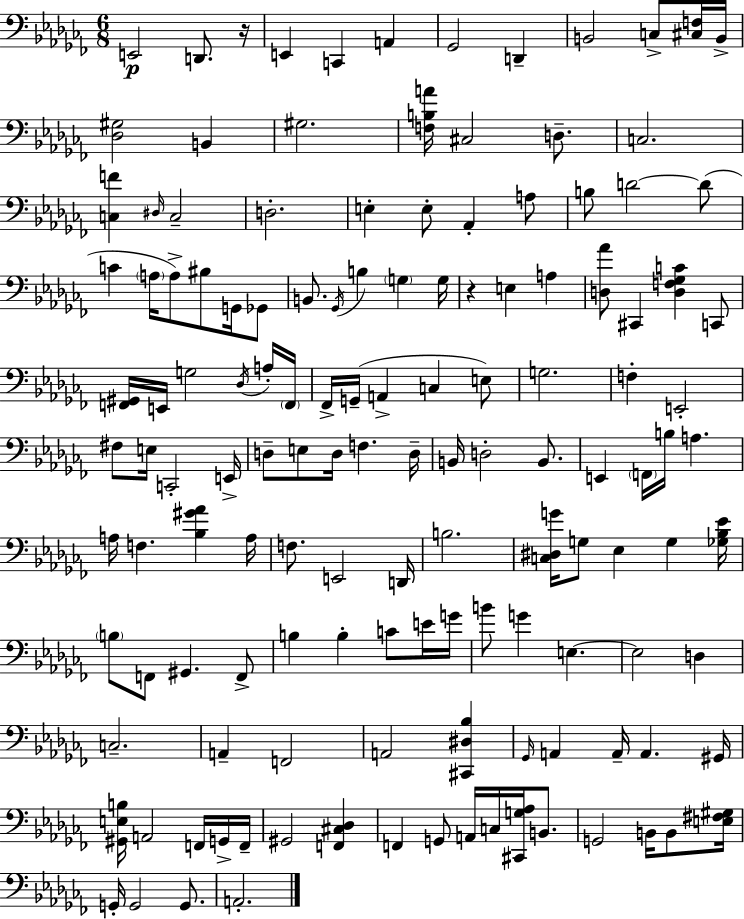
E2/h D2/e. R/s E2/q C2/q A2/q Gb2/h D2/q B2/h C3/e [C#3,F3]/s B2/s [Db3,G#3]/h B2/q G#3/h. [F3,B3,A4]/s C#3/h D3/e. C3/h. [C3,F4]/q {D#3/s} C3/h D3/h. E3/q E3/e Ab2/q A3/e B3/e D4/h D4/e C4/q A3/s A3/e B#3/e G2/s Gb2/e B2/e. {Gb2/s} B3/q G3/q G3/s R/q E3/q A3/q [D3,Ab4]/e C#2/q [D3,F3,Gb3,C4]/q C2/e [F2,G#2]/s E2/s G3/h {Db3/s} A3/s F2/s Fb2/s G2/s A2/q C3/q E3/e G3/h. F3/q E2/h F#3/e E3/s C2/h E2/s D3/e E3/e D3/s F3/q. D3/s B2/s D3/h B2/e. E2/q F2/s B3/s A3/q. A3/s F3/q. [Bb3,G#4,Ab4]/q A3/s F3/e. E2/h D2/s B3/h. [C3,D#3,G4]/s G3/e Eb3/q G3/q [Gb3,Bb3,Eb4]/s B3/e F2/e G#2/q. F2/e B3/q B3/q C4/e E4/s G4/s B4/e G4/q E3/q. E3/h D3/q C3/h. A2/q F2/h A2/h [C#2,D#3,Bb3]/q {Gb2/s} A2/q A2/s A2/q. G#2/s [G#2,E3,B3]/s A2/h F2/s G2/s F2/s G#2/h [F2,C#3,Db3]/q F2/q G2/e A2/s C3/s [C#2,G3,Ab3]/s B2/e. G2/h B2/s B2/e [E3,F#3,G#3]/s G2/s G2/h G2/e. A2/h.